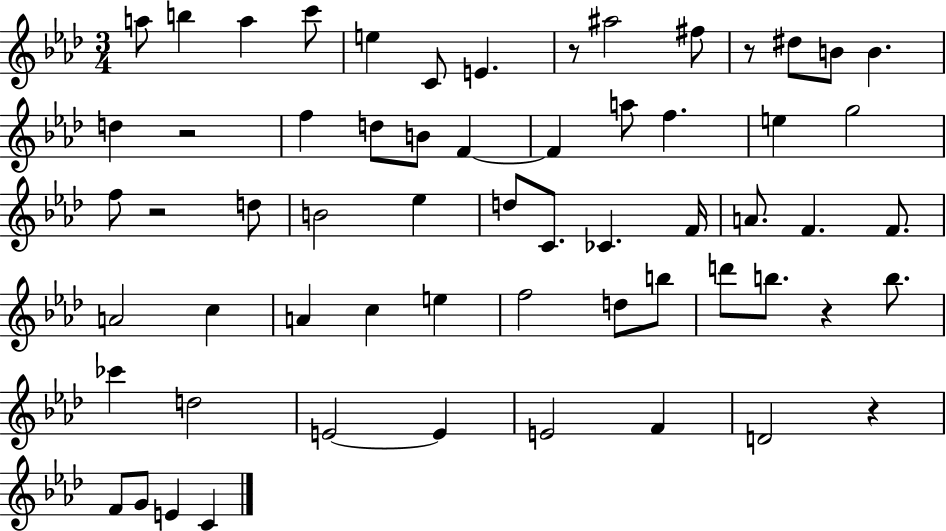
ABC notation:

X:1
T:
M:3/4
L:1/8
K:Ab
=a =b2 =a2 c' | =e2 C =E3 | z ^a4 ^f | z ^d =B =B3 |
=d2 z4 | f2 =d =B F2- | F2 =a f3 | =e2 g4 |
f z4 =d | =B4 e2 | =d C3/2 _C3 F/2 | =A3/2 F3 F3/2 |
=A4 c2 | =A2 c2 =e2 | f4 =d =b | =d' =b3/2 z2 =b3/2 |
_c'2 =d4 | =E4- =E2 | =E4 F2 | =D4 z2 |
F G =E2 C2 |]